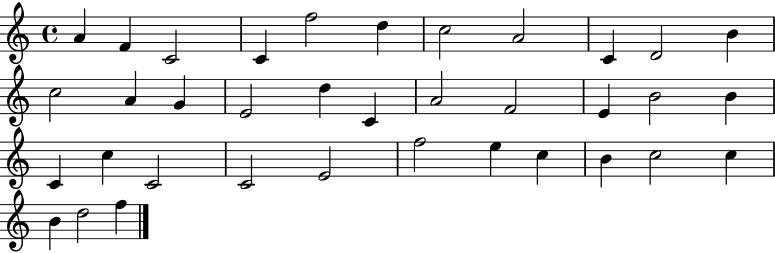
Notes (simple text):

A4/q F4/q C4/h C4/q F5/h D5/q C5/h A4/h C4/q D4/h B4/q C5/h A4/q G4/q E4/h D5/q C4/q A4/h F4/h E4/q B4/h B4/q C4/q C5/q C4/h C4/h E4/h F5/h E5/q C5/q B4/q C5/h C5/q B4/q D5/h F5/q